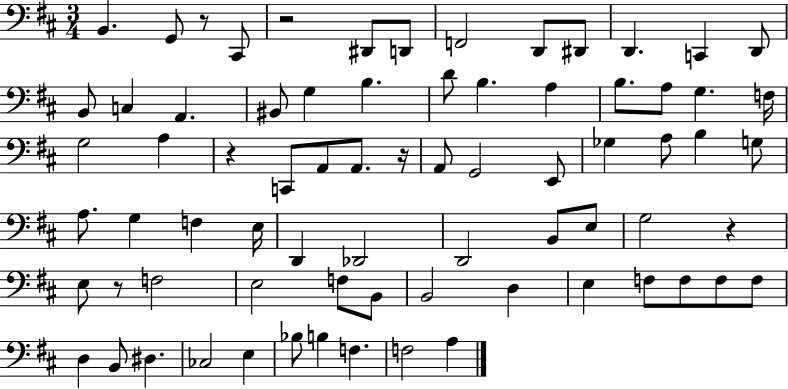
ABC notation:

X:1
T:
M:3/4
L:1/8
K:D clef=bass
B,,3 G,, z C,, | z4 ^D,, =D,, | =F,,4 D,, ^D,, | D,,3 =C,,2 D,, |
B,, =C,2 A,,3 | ^B,, G,2 =B,3 | D B,3 A,2 | B,3/2 A, G,3 =F,/2 |
G,4 A,2 | z2 =C,, A,, A,,3/2 z/2 | A,, G,,4 E,, | _G,2 A, B,2 =G, |
A,3/2 G,2 =F,2 E,/2 | D,,2 _D,,4 | D,,4 B,, E, | G,4 z2 |
E, z =F,4 | E,4 =F, B,, | B,,4 D,2 | E,2 =F, =F, =F, =F, |
D,2 B,, ^D,3 | _C,4 E,2 | _B, =B,2 =F,3 | =F,4 A,2 |]